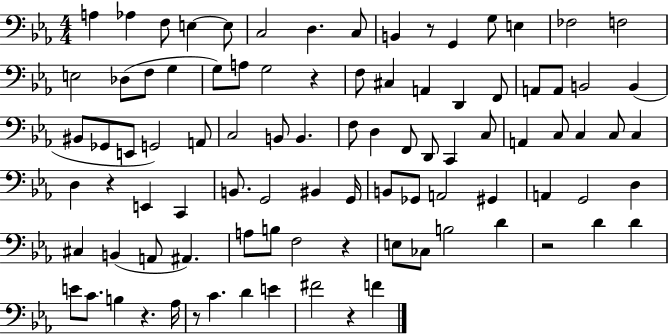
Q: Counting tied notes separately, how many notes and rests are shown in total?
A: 93